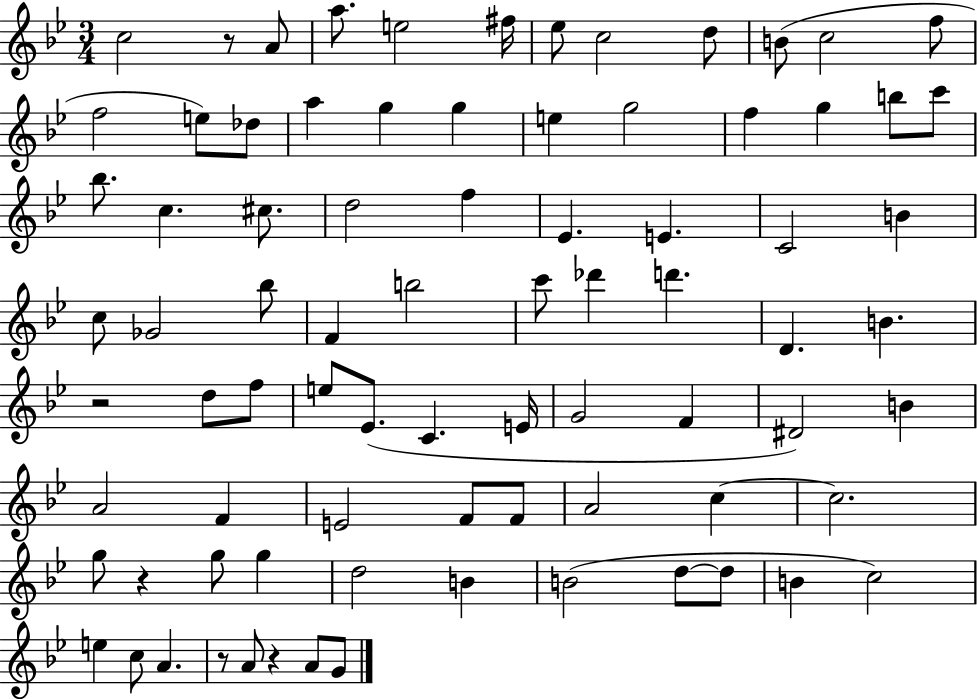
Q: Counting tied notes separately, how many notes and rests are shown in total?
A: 81